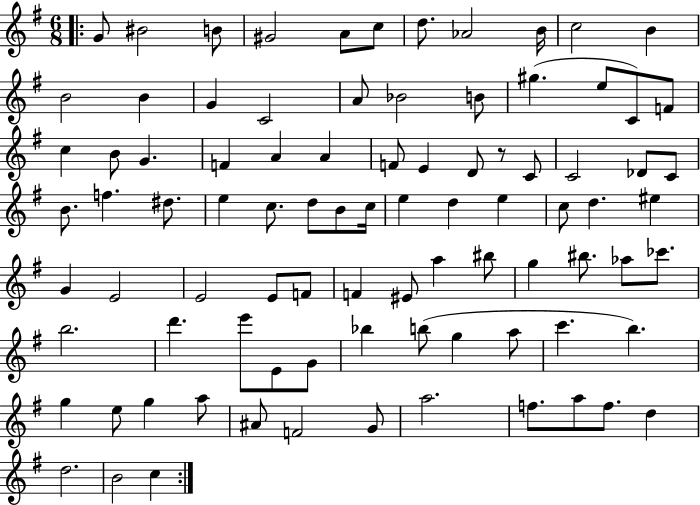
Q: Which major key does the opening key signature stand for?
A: G major